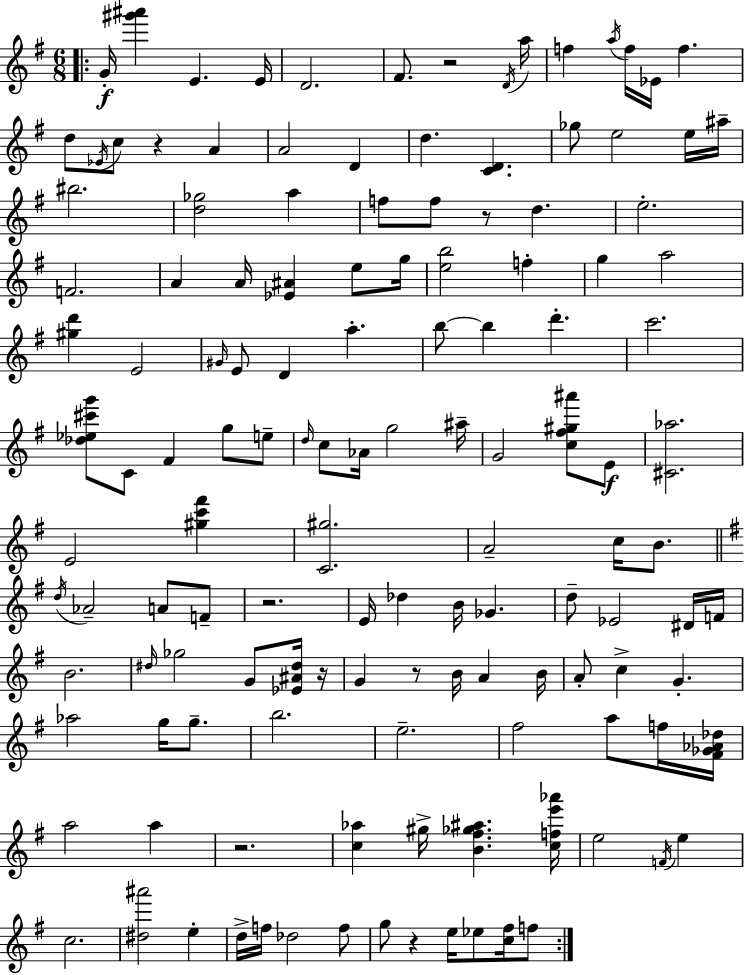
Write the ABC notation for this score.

X:1
T:
M:6/8
L:1/8
K:Em
|: !f!.G/2 [^g'^a']2 E3 E/2 | D6 | F3/2 z4 {/D/2} a/2 | =f2 {/a/2} =f/2 _E/2 =f3 |
d {/_E/2} c z2 A2 | A4 D2 | d3 [CD]3 | _g e4 e/2 !tenuto!^a/2 |
^b6 | [d_g]4 a2 | =f =f z d3 | .e6 |
=F6 | A2 A/2 [_E^A]2 =e g/2 | [eb]4 .=f2 | g2 a4 |
[^gd']2 E4 | {^G/2} E D2 .a3 | b- b2 .d'3 | c'6 |
[_d_e^c'g'] =C F2 g !tenuto!=e | {d/2} c _A/2 g4 !tenuto!^a/2 | G4 [cf^g^a'] !f!E | [^C_a]6 |
E4 [^gc'f']2 | [C^g]6 | !tenuto!A4 c/2 B3/2 ||
K:G
{/d/2} !tenuto!_A4 =A !tenuto!=F | z6 | E/2 _d2 B/2 _G3 | !tenuto!d _E4 ^D/2 =F/2 |
B6 | {^d/2} _g4 =G [_E^A^d]/2 z/2 | G2 z B/2 A2 B/2 | .A !accent!c2 .G3 |
_a4 g/2 !tenuto!g3/2 | b6 | !tenuto!e6 | f4 a =f/2 [^F_G_A_d]/2 |
a4 a2 | z6 | [c_a]2 !accent!^g/2 [Bf_g^a]3 [c=fe'_a']/2 | e4 {/=F/2} e2 |
c6 | [^d^a']4 .e2 | !accent!d/2 =f/2 _d4 =f | g z2 e/2 _e [cf]/2 =f :|